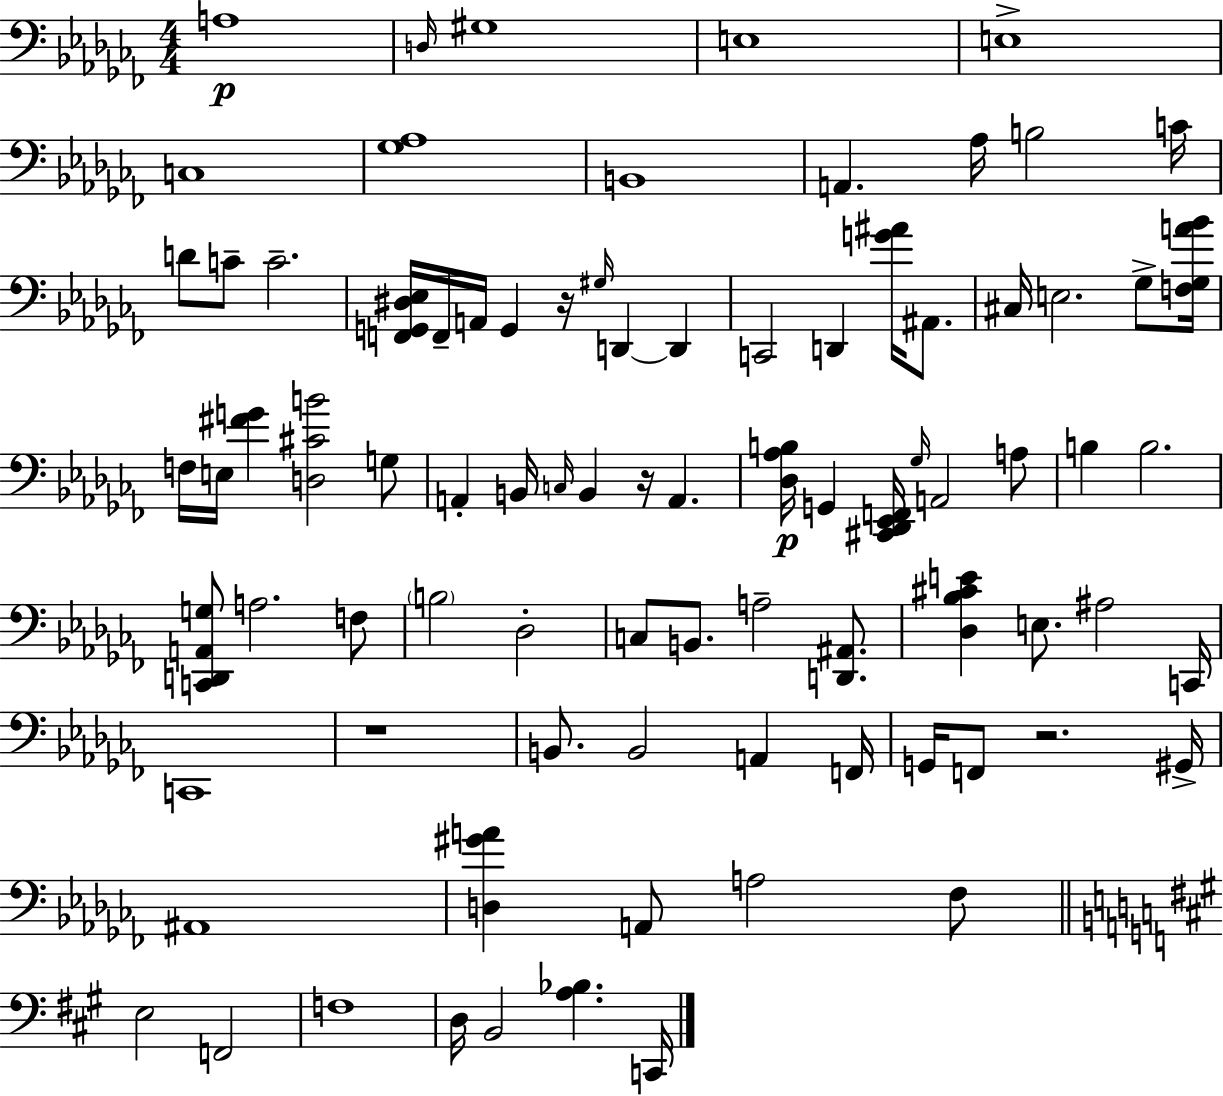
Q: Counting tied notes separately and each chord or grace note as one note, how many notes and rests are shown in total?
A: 85